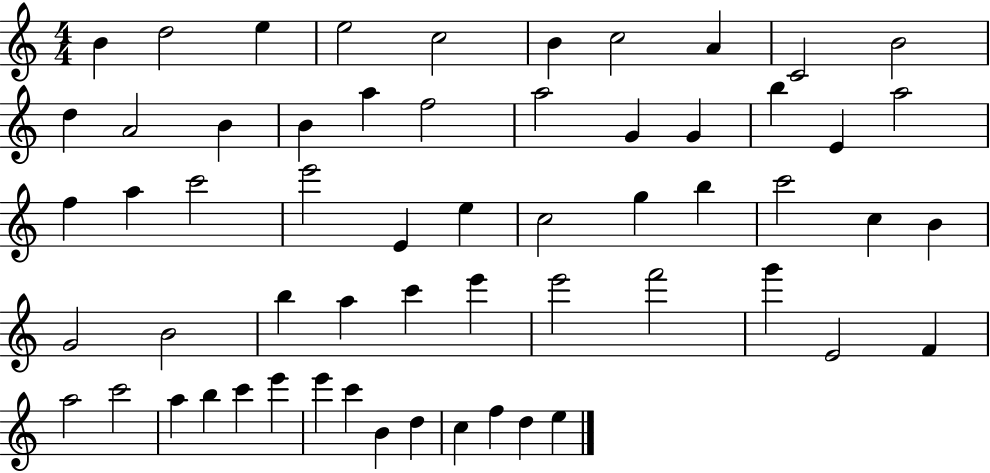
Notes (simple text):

B4/q D5/h E5/q E5/h C5/h B4/q C5/h A4/q C4/h B4/h D5/q A4/h B4/q B4/q A5/q F5/h A5/h G4/q G4/q B5/q E4/q A5/h F5/q A5/q C6/h E6/h E4/q E5/q C5/h G5/q B5/q C6/h C5/q B4/q G4/h B4/h B5/q A5/q C6/q E6/q E6/h F6/h G6/q E4/h F4/q A5/h C6/h A5/q B5/q C6/q E6/q E6/q C6/q B4/q D5/q C5/q F5/q D5/q E5/q